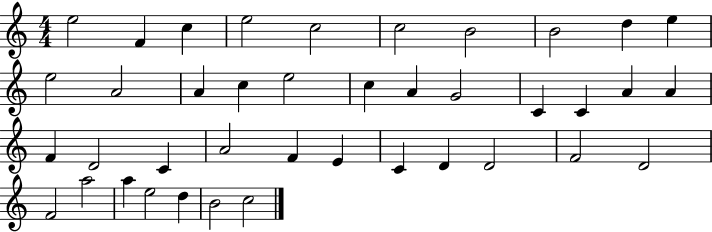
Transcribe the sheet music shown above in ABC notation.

X:1
T:
M:4/4
L:1/8
K:C
e4 F2 c2 | e4 c4 | c4 B4 | B4 d2 e2 |
e4 A4 | A2 c2 e4 | c2 A2 G4 | C2 C2 A2 A2 |
F2 D4 C2 | A4 F2 E2 | C2 D2 D4 | F4 D4 |
F4 a4 | a2 e4 d2 | B4 c4 |]